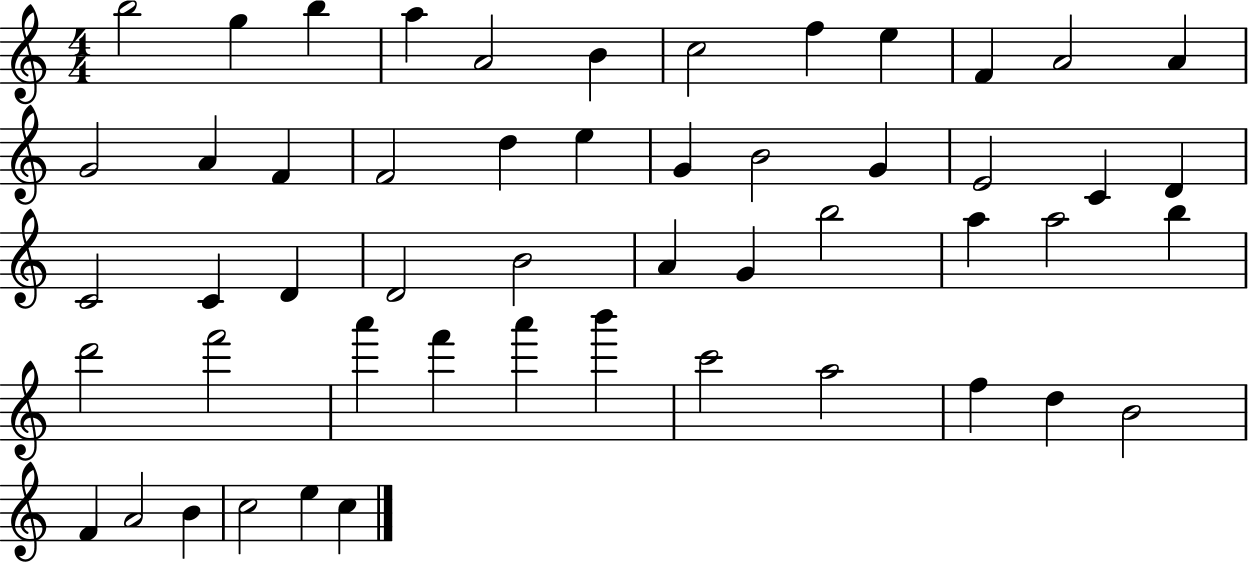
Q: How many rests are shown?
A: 0